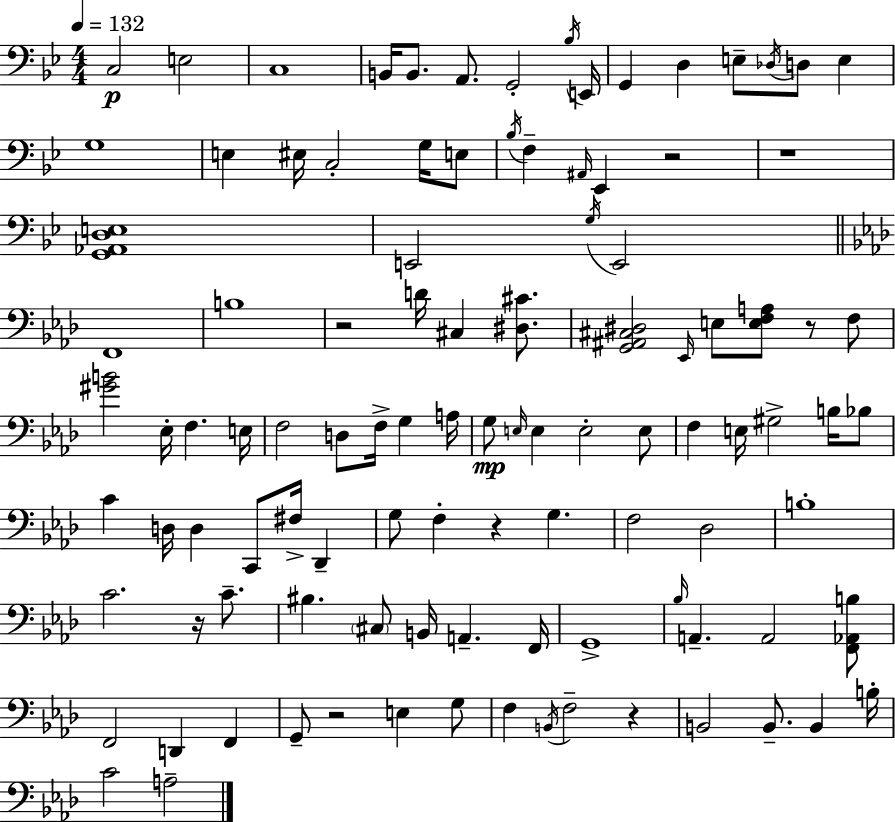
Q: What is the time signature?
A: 4/4